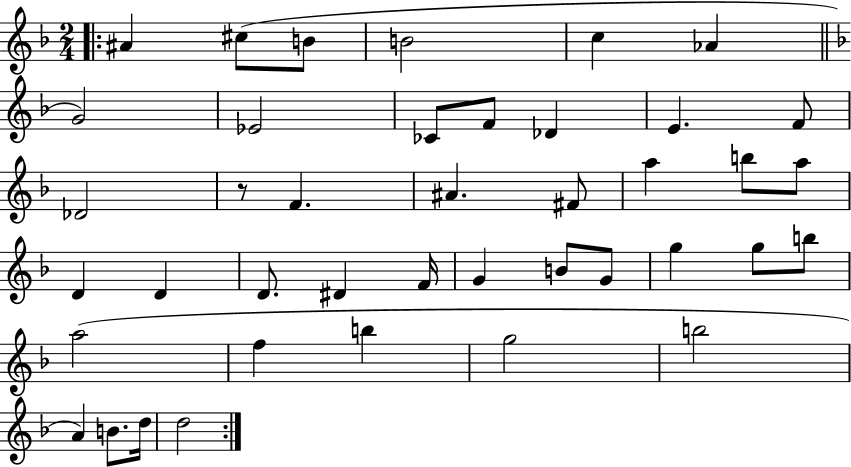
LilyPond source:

{
  \clef treble
  \numericTimeSignature
  \time 2/4
  \key f \major
  \repeat volta 2 { \bar ".|:" ais'4 cis''8( b'8 | b'2 | c''4 aes'4 | \bar "||" \break \key f \major g'2) | ees'2 | ces'8 f'8 des'4 | e'4. f'8 | \break des'2 | r8 f'4. | ais'4. fis'8 | a''4 b''8 a''8 | \break d'4 d'4 | d'8. dis'4 f'16 | g'4 b'8 g'8 | g''4 g''8 b''8 | \break a''2( | f''4 b''4 | g''2 | b''2 | \break a'4) b'8. d''16 | d''2 | }
}